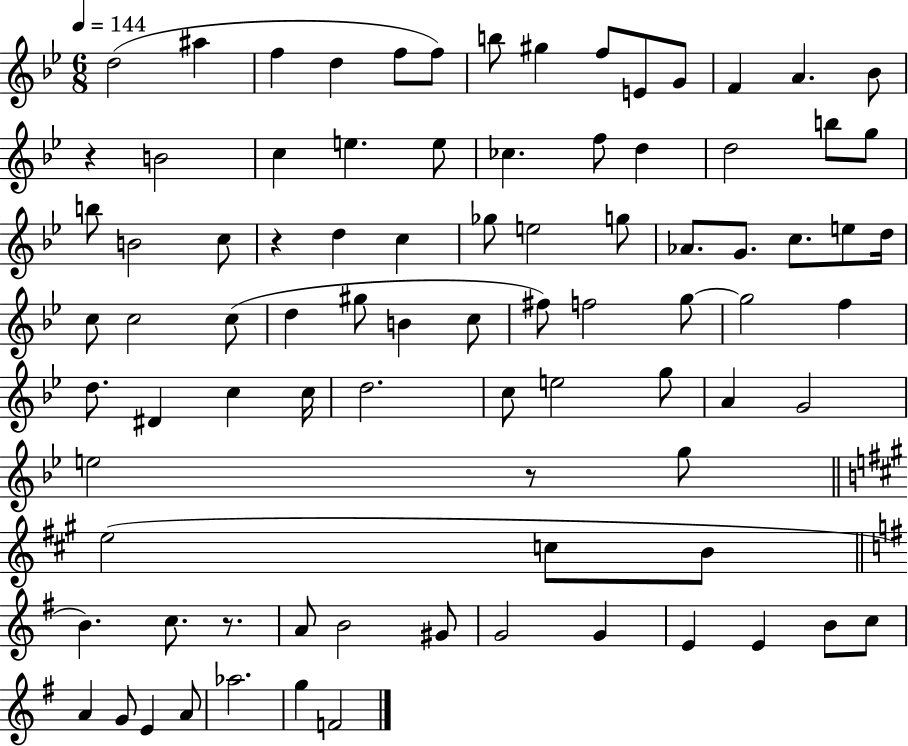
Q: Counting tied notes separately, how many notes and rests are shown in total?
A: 86